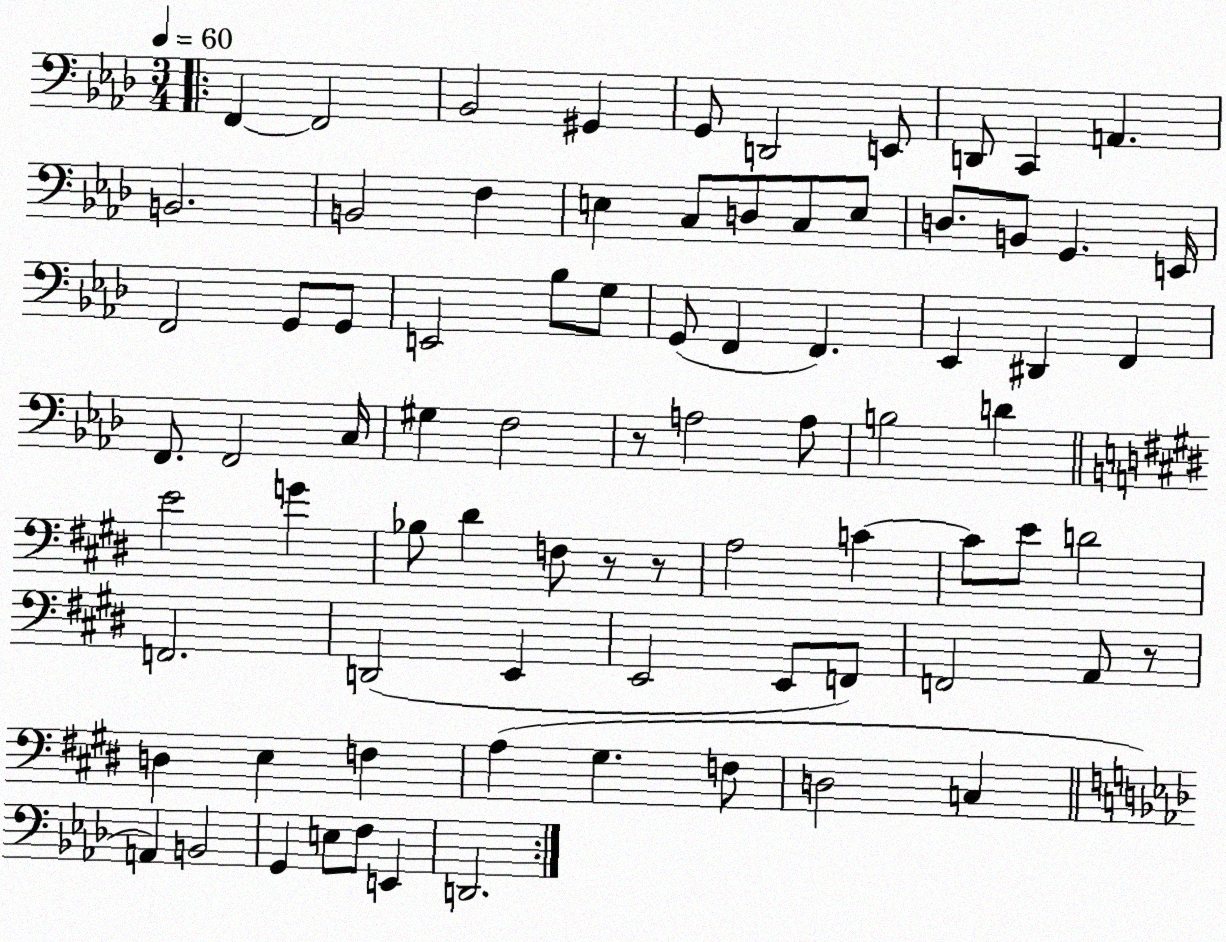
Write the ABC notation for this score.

X:1
T:
M:3/4
L:1/8
Q:1/4=60
K:Ab clef=bass
|: F,,2- F,,4 | B,,4 ^G,,2 | G,, =D,,4 =E,, | =D,, C,,2 =A,,3 |
=B,,6 | =B,,4 F,2 | =E,2 C, =D, C, =E, | =D,3/2 =B,, G,,3 =E,,/2 |
F,,4 G,, G,, | =E,,4 B, G, | (G,, F,,2 F,,3) | E,,2 ^D,,2 F,,2 |
F,,3/2 F,,4 C,/2 | ^G,2 F,4 | z =A,4 =A, | =B,4 =D2 ||
K:E clef=bass
E4 =G2 | _B, D2 =F, z z | A,4 =C2- | =C E =D4 |
=F,,6 | (=D,,4 E,,2 | E,,4 E,, =F,,) | =F,,4 A,, z |
=D,2 E,2 =F,2 | (A,2 G,3 =F, | =D,4 =C,2 ||
K:Ab clef=bass
=A,,2) =B,,4 | G,,2 =E, F, =E,,2 | =D,,6 :|